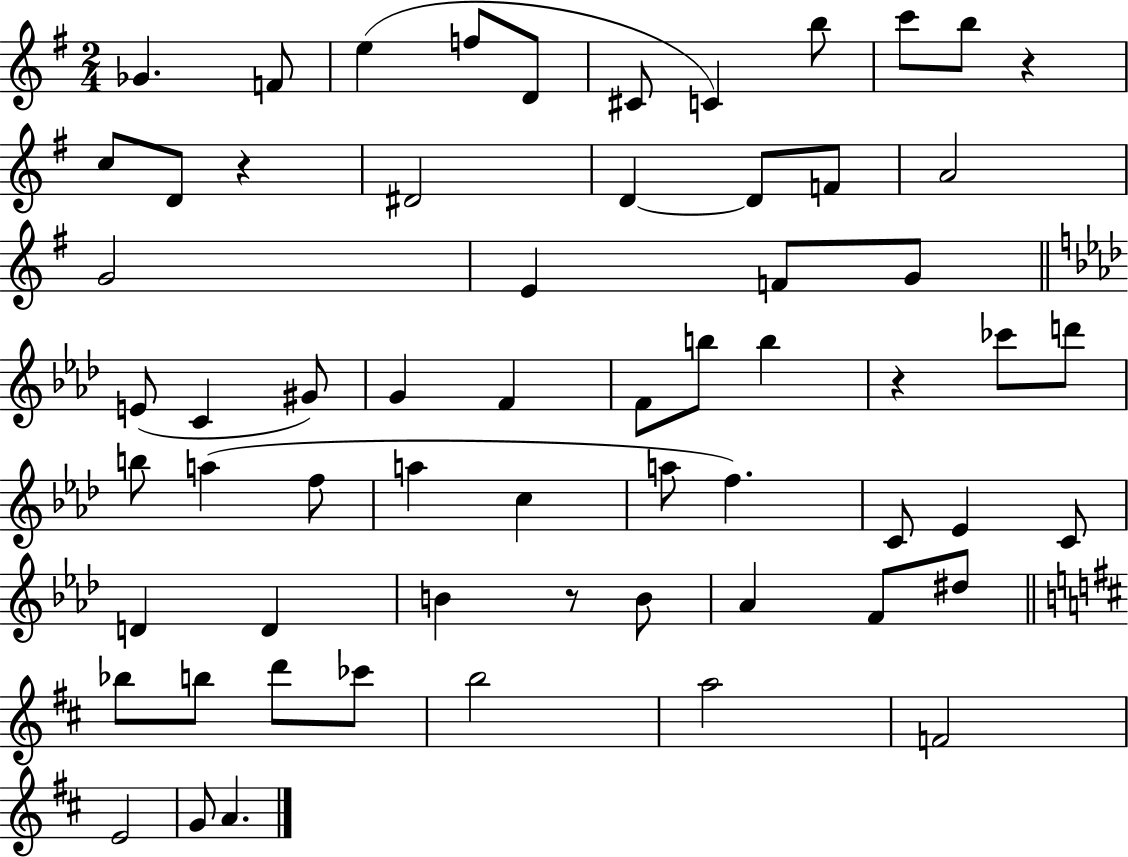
X:1
T:
M:2/4
L:1/8
K:G
_G3 =F | (e2 =f D | ^C =C2) b | c' b z2 |
c D z2 | ^D4 | D2- D =F | A4 |
G4 | E2 =F G ||
K:Ab
(=E C2 ^G) | G2 F2 | F =b =b2 | z2 _c' =d' |
=b (=a2 f | =a2 c2 | =a f3) | C E2 C |
=D2 =D2 | =B2 z =B | A2 F ^d ||
K:Bm
_b =b d' _c' | b4 | a4 | =F4 |
E4 | G A3 |]